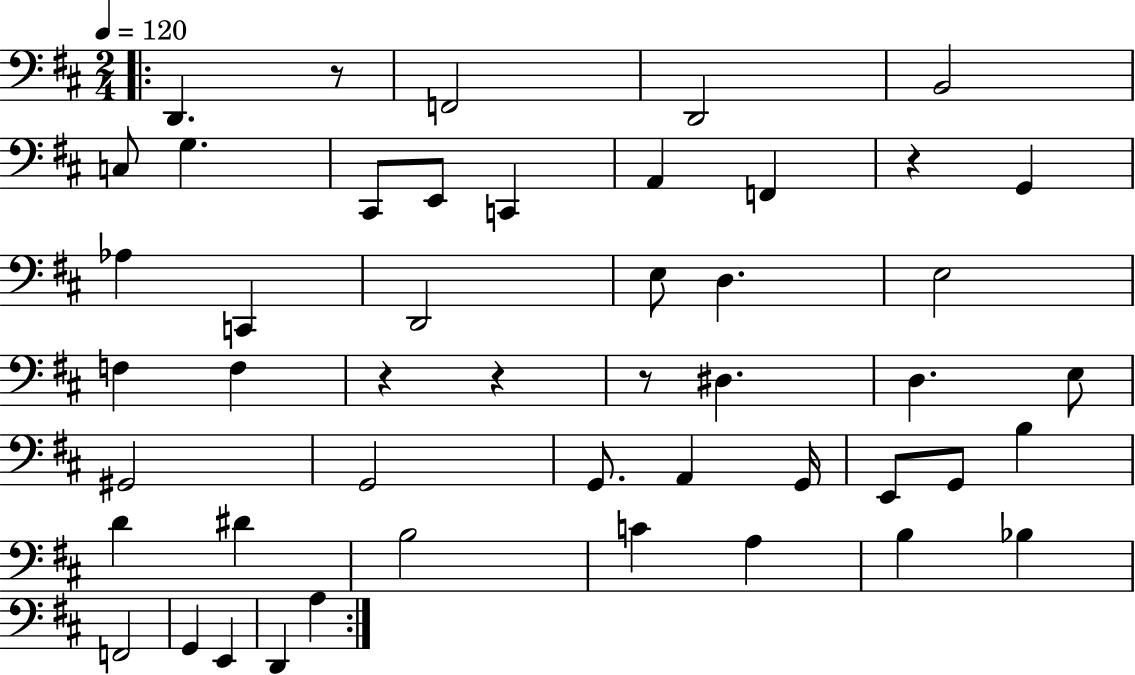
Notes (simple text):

D2/q. R/e F2/h D2/h B2/h C3/e G3/q. C#2/e E2/e C2/q A2/q F2/q R/q G2/q Ab3/q C2/q D2/h E3/e D3/q. E3/h F3/q F3/q R/q R/q R/e D#3/q. D3/q. E3/e G#2/h G2/h G2/e. A2/q G2/s E2/e G2/e B3/q D4/q D#4/q B3/h C4/q A3/q B3/q Bb3/q F2/h G2/q E2/q D2/q A3/q